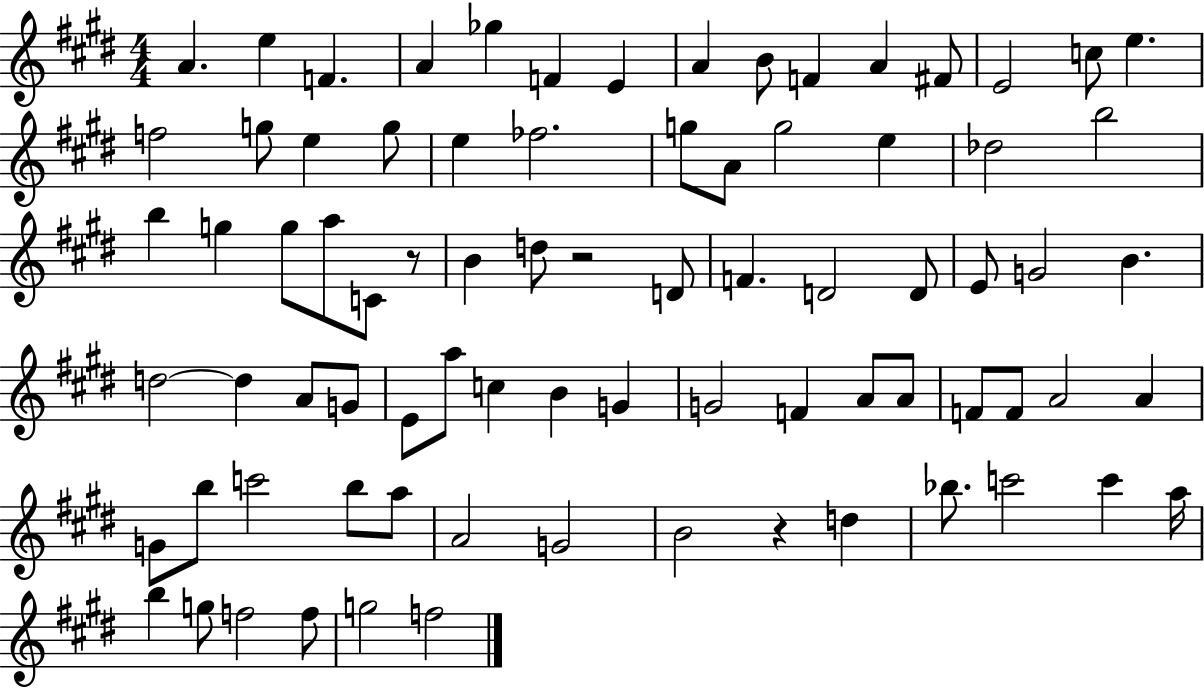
X:1
T:
M:4/4
L:1/8
K:E
A3 e2 =F3 | A2 _g2 =F2 E2 | A2 B =F2 A2 ^F | E4 =c e3 |
=f4 =g e2 =g | e2 _f6 | =g A =g4 e2 | _d4 b4 |
b2 =g2 =g a =C z | B2 =d z4 =D | =F3 =D4 =D | E =G4 B3 |
=d4- =d2 A =G | E a =c2 B2 =G2 | =G4 =F2 A A | =F =F A4 A2 |
=G b =c'4 b a | A4 =G4 | B4 z2 =d2 | _b3/2 =c'4 =c'2 a/2 |
b2 =g =f4 =f | =g4 =f4 |]